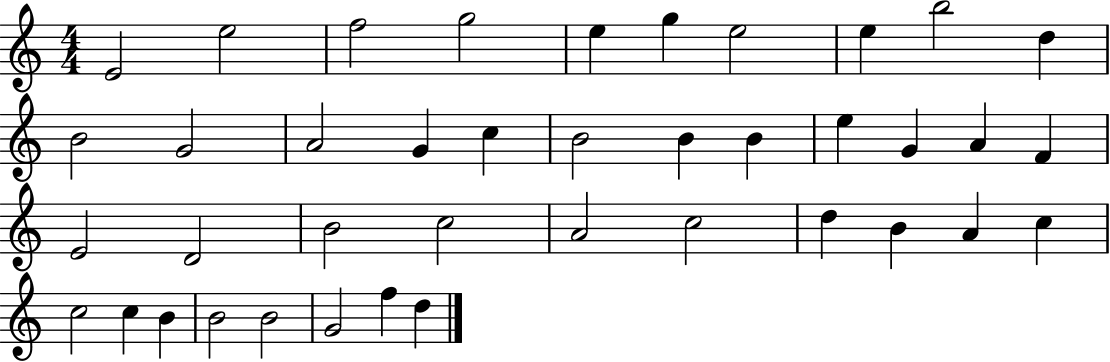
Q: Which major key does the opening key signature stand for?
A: C major